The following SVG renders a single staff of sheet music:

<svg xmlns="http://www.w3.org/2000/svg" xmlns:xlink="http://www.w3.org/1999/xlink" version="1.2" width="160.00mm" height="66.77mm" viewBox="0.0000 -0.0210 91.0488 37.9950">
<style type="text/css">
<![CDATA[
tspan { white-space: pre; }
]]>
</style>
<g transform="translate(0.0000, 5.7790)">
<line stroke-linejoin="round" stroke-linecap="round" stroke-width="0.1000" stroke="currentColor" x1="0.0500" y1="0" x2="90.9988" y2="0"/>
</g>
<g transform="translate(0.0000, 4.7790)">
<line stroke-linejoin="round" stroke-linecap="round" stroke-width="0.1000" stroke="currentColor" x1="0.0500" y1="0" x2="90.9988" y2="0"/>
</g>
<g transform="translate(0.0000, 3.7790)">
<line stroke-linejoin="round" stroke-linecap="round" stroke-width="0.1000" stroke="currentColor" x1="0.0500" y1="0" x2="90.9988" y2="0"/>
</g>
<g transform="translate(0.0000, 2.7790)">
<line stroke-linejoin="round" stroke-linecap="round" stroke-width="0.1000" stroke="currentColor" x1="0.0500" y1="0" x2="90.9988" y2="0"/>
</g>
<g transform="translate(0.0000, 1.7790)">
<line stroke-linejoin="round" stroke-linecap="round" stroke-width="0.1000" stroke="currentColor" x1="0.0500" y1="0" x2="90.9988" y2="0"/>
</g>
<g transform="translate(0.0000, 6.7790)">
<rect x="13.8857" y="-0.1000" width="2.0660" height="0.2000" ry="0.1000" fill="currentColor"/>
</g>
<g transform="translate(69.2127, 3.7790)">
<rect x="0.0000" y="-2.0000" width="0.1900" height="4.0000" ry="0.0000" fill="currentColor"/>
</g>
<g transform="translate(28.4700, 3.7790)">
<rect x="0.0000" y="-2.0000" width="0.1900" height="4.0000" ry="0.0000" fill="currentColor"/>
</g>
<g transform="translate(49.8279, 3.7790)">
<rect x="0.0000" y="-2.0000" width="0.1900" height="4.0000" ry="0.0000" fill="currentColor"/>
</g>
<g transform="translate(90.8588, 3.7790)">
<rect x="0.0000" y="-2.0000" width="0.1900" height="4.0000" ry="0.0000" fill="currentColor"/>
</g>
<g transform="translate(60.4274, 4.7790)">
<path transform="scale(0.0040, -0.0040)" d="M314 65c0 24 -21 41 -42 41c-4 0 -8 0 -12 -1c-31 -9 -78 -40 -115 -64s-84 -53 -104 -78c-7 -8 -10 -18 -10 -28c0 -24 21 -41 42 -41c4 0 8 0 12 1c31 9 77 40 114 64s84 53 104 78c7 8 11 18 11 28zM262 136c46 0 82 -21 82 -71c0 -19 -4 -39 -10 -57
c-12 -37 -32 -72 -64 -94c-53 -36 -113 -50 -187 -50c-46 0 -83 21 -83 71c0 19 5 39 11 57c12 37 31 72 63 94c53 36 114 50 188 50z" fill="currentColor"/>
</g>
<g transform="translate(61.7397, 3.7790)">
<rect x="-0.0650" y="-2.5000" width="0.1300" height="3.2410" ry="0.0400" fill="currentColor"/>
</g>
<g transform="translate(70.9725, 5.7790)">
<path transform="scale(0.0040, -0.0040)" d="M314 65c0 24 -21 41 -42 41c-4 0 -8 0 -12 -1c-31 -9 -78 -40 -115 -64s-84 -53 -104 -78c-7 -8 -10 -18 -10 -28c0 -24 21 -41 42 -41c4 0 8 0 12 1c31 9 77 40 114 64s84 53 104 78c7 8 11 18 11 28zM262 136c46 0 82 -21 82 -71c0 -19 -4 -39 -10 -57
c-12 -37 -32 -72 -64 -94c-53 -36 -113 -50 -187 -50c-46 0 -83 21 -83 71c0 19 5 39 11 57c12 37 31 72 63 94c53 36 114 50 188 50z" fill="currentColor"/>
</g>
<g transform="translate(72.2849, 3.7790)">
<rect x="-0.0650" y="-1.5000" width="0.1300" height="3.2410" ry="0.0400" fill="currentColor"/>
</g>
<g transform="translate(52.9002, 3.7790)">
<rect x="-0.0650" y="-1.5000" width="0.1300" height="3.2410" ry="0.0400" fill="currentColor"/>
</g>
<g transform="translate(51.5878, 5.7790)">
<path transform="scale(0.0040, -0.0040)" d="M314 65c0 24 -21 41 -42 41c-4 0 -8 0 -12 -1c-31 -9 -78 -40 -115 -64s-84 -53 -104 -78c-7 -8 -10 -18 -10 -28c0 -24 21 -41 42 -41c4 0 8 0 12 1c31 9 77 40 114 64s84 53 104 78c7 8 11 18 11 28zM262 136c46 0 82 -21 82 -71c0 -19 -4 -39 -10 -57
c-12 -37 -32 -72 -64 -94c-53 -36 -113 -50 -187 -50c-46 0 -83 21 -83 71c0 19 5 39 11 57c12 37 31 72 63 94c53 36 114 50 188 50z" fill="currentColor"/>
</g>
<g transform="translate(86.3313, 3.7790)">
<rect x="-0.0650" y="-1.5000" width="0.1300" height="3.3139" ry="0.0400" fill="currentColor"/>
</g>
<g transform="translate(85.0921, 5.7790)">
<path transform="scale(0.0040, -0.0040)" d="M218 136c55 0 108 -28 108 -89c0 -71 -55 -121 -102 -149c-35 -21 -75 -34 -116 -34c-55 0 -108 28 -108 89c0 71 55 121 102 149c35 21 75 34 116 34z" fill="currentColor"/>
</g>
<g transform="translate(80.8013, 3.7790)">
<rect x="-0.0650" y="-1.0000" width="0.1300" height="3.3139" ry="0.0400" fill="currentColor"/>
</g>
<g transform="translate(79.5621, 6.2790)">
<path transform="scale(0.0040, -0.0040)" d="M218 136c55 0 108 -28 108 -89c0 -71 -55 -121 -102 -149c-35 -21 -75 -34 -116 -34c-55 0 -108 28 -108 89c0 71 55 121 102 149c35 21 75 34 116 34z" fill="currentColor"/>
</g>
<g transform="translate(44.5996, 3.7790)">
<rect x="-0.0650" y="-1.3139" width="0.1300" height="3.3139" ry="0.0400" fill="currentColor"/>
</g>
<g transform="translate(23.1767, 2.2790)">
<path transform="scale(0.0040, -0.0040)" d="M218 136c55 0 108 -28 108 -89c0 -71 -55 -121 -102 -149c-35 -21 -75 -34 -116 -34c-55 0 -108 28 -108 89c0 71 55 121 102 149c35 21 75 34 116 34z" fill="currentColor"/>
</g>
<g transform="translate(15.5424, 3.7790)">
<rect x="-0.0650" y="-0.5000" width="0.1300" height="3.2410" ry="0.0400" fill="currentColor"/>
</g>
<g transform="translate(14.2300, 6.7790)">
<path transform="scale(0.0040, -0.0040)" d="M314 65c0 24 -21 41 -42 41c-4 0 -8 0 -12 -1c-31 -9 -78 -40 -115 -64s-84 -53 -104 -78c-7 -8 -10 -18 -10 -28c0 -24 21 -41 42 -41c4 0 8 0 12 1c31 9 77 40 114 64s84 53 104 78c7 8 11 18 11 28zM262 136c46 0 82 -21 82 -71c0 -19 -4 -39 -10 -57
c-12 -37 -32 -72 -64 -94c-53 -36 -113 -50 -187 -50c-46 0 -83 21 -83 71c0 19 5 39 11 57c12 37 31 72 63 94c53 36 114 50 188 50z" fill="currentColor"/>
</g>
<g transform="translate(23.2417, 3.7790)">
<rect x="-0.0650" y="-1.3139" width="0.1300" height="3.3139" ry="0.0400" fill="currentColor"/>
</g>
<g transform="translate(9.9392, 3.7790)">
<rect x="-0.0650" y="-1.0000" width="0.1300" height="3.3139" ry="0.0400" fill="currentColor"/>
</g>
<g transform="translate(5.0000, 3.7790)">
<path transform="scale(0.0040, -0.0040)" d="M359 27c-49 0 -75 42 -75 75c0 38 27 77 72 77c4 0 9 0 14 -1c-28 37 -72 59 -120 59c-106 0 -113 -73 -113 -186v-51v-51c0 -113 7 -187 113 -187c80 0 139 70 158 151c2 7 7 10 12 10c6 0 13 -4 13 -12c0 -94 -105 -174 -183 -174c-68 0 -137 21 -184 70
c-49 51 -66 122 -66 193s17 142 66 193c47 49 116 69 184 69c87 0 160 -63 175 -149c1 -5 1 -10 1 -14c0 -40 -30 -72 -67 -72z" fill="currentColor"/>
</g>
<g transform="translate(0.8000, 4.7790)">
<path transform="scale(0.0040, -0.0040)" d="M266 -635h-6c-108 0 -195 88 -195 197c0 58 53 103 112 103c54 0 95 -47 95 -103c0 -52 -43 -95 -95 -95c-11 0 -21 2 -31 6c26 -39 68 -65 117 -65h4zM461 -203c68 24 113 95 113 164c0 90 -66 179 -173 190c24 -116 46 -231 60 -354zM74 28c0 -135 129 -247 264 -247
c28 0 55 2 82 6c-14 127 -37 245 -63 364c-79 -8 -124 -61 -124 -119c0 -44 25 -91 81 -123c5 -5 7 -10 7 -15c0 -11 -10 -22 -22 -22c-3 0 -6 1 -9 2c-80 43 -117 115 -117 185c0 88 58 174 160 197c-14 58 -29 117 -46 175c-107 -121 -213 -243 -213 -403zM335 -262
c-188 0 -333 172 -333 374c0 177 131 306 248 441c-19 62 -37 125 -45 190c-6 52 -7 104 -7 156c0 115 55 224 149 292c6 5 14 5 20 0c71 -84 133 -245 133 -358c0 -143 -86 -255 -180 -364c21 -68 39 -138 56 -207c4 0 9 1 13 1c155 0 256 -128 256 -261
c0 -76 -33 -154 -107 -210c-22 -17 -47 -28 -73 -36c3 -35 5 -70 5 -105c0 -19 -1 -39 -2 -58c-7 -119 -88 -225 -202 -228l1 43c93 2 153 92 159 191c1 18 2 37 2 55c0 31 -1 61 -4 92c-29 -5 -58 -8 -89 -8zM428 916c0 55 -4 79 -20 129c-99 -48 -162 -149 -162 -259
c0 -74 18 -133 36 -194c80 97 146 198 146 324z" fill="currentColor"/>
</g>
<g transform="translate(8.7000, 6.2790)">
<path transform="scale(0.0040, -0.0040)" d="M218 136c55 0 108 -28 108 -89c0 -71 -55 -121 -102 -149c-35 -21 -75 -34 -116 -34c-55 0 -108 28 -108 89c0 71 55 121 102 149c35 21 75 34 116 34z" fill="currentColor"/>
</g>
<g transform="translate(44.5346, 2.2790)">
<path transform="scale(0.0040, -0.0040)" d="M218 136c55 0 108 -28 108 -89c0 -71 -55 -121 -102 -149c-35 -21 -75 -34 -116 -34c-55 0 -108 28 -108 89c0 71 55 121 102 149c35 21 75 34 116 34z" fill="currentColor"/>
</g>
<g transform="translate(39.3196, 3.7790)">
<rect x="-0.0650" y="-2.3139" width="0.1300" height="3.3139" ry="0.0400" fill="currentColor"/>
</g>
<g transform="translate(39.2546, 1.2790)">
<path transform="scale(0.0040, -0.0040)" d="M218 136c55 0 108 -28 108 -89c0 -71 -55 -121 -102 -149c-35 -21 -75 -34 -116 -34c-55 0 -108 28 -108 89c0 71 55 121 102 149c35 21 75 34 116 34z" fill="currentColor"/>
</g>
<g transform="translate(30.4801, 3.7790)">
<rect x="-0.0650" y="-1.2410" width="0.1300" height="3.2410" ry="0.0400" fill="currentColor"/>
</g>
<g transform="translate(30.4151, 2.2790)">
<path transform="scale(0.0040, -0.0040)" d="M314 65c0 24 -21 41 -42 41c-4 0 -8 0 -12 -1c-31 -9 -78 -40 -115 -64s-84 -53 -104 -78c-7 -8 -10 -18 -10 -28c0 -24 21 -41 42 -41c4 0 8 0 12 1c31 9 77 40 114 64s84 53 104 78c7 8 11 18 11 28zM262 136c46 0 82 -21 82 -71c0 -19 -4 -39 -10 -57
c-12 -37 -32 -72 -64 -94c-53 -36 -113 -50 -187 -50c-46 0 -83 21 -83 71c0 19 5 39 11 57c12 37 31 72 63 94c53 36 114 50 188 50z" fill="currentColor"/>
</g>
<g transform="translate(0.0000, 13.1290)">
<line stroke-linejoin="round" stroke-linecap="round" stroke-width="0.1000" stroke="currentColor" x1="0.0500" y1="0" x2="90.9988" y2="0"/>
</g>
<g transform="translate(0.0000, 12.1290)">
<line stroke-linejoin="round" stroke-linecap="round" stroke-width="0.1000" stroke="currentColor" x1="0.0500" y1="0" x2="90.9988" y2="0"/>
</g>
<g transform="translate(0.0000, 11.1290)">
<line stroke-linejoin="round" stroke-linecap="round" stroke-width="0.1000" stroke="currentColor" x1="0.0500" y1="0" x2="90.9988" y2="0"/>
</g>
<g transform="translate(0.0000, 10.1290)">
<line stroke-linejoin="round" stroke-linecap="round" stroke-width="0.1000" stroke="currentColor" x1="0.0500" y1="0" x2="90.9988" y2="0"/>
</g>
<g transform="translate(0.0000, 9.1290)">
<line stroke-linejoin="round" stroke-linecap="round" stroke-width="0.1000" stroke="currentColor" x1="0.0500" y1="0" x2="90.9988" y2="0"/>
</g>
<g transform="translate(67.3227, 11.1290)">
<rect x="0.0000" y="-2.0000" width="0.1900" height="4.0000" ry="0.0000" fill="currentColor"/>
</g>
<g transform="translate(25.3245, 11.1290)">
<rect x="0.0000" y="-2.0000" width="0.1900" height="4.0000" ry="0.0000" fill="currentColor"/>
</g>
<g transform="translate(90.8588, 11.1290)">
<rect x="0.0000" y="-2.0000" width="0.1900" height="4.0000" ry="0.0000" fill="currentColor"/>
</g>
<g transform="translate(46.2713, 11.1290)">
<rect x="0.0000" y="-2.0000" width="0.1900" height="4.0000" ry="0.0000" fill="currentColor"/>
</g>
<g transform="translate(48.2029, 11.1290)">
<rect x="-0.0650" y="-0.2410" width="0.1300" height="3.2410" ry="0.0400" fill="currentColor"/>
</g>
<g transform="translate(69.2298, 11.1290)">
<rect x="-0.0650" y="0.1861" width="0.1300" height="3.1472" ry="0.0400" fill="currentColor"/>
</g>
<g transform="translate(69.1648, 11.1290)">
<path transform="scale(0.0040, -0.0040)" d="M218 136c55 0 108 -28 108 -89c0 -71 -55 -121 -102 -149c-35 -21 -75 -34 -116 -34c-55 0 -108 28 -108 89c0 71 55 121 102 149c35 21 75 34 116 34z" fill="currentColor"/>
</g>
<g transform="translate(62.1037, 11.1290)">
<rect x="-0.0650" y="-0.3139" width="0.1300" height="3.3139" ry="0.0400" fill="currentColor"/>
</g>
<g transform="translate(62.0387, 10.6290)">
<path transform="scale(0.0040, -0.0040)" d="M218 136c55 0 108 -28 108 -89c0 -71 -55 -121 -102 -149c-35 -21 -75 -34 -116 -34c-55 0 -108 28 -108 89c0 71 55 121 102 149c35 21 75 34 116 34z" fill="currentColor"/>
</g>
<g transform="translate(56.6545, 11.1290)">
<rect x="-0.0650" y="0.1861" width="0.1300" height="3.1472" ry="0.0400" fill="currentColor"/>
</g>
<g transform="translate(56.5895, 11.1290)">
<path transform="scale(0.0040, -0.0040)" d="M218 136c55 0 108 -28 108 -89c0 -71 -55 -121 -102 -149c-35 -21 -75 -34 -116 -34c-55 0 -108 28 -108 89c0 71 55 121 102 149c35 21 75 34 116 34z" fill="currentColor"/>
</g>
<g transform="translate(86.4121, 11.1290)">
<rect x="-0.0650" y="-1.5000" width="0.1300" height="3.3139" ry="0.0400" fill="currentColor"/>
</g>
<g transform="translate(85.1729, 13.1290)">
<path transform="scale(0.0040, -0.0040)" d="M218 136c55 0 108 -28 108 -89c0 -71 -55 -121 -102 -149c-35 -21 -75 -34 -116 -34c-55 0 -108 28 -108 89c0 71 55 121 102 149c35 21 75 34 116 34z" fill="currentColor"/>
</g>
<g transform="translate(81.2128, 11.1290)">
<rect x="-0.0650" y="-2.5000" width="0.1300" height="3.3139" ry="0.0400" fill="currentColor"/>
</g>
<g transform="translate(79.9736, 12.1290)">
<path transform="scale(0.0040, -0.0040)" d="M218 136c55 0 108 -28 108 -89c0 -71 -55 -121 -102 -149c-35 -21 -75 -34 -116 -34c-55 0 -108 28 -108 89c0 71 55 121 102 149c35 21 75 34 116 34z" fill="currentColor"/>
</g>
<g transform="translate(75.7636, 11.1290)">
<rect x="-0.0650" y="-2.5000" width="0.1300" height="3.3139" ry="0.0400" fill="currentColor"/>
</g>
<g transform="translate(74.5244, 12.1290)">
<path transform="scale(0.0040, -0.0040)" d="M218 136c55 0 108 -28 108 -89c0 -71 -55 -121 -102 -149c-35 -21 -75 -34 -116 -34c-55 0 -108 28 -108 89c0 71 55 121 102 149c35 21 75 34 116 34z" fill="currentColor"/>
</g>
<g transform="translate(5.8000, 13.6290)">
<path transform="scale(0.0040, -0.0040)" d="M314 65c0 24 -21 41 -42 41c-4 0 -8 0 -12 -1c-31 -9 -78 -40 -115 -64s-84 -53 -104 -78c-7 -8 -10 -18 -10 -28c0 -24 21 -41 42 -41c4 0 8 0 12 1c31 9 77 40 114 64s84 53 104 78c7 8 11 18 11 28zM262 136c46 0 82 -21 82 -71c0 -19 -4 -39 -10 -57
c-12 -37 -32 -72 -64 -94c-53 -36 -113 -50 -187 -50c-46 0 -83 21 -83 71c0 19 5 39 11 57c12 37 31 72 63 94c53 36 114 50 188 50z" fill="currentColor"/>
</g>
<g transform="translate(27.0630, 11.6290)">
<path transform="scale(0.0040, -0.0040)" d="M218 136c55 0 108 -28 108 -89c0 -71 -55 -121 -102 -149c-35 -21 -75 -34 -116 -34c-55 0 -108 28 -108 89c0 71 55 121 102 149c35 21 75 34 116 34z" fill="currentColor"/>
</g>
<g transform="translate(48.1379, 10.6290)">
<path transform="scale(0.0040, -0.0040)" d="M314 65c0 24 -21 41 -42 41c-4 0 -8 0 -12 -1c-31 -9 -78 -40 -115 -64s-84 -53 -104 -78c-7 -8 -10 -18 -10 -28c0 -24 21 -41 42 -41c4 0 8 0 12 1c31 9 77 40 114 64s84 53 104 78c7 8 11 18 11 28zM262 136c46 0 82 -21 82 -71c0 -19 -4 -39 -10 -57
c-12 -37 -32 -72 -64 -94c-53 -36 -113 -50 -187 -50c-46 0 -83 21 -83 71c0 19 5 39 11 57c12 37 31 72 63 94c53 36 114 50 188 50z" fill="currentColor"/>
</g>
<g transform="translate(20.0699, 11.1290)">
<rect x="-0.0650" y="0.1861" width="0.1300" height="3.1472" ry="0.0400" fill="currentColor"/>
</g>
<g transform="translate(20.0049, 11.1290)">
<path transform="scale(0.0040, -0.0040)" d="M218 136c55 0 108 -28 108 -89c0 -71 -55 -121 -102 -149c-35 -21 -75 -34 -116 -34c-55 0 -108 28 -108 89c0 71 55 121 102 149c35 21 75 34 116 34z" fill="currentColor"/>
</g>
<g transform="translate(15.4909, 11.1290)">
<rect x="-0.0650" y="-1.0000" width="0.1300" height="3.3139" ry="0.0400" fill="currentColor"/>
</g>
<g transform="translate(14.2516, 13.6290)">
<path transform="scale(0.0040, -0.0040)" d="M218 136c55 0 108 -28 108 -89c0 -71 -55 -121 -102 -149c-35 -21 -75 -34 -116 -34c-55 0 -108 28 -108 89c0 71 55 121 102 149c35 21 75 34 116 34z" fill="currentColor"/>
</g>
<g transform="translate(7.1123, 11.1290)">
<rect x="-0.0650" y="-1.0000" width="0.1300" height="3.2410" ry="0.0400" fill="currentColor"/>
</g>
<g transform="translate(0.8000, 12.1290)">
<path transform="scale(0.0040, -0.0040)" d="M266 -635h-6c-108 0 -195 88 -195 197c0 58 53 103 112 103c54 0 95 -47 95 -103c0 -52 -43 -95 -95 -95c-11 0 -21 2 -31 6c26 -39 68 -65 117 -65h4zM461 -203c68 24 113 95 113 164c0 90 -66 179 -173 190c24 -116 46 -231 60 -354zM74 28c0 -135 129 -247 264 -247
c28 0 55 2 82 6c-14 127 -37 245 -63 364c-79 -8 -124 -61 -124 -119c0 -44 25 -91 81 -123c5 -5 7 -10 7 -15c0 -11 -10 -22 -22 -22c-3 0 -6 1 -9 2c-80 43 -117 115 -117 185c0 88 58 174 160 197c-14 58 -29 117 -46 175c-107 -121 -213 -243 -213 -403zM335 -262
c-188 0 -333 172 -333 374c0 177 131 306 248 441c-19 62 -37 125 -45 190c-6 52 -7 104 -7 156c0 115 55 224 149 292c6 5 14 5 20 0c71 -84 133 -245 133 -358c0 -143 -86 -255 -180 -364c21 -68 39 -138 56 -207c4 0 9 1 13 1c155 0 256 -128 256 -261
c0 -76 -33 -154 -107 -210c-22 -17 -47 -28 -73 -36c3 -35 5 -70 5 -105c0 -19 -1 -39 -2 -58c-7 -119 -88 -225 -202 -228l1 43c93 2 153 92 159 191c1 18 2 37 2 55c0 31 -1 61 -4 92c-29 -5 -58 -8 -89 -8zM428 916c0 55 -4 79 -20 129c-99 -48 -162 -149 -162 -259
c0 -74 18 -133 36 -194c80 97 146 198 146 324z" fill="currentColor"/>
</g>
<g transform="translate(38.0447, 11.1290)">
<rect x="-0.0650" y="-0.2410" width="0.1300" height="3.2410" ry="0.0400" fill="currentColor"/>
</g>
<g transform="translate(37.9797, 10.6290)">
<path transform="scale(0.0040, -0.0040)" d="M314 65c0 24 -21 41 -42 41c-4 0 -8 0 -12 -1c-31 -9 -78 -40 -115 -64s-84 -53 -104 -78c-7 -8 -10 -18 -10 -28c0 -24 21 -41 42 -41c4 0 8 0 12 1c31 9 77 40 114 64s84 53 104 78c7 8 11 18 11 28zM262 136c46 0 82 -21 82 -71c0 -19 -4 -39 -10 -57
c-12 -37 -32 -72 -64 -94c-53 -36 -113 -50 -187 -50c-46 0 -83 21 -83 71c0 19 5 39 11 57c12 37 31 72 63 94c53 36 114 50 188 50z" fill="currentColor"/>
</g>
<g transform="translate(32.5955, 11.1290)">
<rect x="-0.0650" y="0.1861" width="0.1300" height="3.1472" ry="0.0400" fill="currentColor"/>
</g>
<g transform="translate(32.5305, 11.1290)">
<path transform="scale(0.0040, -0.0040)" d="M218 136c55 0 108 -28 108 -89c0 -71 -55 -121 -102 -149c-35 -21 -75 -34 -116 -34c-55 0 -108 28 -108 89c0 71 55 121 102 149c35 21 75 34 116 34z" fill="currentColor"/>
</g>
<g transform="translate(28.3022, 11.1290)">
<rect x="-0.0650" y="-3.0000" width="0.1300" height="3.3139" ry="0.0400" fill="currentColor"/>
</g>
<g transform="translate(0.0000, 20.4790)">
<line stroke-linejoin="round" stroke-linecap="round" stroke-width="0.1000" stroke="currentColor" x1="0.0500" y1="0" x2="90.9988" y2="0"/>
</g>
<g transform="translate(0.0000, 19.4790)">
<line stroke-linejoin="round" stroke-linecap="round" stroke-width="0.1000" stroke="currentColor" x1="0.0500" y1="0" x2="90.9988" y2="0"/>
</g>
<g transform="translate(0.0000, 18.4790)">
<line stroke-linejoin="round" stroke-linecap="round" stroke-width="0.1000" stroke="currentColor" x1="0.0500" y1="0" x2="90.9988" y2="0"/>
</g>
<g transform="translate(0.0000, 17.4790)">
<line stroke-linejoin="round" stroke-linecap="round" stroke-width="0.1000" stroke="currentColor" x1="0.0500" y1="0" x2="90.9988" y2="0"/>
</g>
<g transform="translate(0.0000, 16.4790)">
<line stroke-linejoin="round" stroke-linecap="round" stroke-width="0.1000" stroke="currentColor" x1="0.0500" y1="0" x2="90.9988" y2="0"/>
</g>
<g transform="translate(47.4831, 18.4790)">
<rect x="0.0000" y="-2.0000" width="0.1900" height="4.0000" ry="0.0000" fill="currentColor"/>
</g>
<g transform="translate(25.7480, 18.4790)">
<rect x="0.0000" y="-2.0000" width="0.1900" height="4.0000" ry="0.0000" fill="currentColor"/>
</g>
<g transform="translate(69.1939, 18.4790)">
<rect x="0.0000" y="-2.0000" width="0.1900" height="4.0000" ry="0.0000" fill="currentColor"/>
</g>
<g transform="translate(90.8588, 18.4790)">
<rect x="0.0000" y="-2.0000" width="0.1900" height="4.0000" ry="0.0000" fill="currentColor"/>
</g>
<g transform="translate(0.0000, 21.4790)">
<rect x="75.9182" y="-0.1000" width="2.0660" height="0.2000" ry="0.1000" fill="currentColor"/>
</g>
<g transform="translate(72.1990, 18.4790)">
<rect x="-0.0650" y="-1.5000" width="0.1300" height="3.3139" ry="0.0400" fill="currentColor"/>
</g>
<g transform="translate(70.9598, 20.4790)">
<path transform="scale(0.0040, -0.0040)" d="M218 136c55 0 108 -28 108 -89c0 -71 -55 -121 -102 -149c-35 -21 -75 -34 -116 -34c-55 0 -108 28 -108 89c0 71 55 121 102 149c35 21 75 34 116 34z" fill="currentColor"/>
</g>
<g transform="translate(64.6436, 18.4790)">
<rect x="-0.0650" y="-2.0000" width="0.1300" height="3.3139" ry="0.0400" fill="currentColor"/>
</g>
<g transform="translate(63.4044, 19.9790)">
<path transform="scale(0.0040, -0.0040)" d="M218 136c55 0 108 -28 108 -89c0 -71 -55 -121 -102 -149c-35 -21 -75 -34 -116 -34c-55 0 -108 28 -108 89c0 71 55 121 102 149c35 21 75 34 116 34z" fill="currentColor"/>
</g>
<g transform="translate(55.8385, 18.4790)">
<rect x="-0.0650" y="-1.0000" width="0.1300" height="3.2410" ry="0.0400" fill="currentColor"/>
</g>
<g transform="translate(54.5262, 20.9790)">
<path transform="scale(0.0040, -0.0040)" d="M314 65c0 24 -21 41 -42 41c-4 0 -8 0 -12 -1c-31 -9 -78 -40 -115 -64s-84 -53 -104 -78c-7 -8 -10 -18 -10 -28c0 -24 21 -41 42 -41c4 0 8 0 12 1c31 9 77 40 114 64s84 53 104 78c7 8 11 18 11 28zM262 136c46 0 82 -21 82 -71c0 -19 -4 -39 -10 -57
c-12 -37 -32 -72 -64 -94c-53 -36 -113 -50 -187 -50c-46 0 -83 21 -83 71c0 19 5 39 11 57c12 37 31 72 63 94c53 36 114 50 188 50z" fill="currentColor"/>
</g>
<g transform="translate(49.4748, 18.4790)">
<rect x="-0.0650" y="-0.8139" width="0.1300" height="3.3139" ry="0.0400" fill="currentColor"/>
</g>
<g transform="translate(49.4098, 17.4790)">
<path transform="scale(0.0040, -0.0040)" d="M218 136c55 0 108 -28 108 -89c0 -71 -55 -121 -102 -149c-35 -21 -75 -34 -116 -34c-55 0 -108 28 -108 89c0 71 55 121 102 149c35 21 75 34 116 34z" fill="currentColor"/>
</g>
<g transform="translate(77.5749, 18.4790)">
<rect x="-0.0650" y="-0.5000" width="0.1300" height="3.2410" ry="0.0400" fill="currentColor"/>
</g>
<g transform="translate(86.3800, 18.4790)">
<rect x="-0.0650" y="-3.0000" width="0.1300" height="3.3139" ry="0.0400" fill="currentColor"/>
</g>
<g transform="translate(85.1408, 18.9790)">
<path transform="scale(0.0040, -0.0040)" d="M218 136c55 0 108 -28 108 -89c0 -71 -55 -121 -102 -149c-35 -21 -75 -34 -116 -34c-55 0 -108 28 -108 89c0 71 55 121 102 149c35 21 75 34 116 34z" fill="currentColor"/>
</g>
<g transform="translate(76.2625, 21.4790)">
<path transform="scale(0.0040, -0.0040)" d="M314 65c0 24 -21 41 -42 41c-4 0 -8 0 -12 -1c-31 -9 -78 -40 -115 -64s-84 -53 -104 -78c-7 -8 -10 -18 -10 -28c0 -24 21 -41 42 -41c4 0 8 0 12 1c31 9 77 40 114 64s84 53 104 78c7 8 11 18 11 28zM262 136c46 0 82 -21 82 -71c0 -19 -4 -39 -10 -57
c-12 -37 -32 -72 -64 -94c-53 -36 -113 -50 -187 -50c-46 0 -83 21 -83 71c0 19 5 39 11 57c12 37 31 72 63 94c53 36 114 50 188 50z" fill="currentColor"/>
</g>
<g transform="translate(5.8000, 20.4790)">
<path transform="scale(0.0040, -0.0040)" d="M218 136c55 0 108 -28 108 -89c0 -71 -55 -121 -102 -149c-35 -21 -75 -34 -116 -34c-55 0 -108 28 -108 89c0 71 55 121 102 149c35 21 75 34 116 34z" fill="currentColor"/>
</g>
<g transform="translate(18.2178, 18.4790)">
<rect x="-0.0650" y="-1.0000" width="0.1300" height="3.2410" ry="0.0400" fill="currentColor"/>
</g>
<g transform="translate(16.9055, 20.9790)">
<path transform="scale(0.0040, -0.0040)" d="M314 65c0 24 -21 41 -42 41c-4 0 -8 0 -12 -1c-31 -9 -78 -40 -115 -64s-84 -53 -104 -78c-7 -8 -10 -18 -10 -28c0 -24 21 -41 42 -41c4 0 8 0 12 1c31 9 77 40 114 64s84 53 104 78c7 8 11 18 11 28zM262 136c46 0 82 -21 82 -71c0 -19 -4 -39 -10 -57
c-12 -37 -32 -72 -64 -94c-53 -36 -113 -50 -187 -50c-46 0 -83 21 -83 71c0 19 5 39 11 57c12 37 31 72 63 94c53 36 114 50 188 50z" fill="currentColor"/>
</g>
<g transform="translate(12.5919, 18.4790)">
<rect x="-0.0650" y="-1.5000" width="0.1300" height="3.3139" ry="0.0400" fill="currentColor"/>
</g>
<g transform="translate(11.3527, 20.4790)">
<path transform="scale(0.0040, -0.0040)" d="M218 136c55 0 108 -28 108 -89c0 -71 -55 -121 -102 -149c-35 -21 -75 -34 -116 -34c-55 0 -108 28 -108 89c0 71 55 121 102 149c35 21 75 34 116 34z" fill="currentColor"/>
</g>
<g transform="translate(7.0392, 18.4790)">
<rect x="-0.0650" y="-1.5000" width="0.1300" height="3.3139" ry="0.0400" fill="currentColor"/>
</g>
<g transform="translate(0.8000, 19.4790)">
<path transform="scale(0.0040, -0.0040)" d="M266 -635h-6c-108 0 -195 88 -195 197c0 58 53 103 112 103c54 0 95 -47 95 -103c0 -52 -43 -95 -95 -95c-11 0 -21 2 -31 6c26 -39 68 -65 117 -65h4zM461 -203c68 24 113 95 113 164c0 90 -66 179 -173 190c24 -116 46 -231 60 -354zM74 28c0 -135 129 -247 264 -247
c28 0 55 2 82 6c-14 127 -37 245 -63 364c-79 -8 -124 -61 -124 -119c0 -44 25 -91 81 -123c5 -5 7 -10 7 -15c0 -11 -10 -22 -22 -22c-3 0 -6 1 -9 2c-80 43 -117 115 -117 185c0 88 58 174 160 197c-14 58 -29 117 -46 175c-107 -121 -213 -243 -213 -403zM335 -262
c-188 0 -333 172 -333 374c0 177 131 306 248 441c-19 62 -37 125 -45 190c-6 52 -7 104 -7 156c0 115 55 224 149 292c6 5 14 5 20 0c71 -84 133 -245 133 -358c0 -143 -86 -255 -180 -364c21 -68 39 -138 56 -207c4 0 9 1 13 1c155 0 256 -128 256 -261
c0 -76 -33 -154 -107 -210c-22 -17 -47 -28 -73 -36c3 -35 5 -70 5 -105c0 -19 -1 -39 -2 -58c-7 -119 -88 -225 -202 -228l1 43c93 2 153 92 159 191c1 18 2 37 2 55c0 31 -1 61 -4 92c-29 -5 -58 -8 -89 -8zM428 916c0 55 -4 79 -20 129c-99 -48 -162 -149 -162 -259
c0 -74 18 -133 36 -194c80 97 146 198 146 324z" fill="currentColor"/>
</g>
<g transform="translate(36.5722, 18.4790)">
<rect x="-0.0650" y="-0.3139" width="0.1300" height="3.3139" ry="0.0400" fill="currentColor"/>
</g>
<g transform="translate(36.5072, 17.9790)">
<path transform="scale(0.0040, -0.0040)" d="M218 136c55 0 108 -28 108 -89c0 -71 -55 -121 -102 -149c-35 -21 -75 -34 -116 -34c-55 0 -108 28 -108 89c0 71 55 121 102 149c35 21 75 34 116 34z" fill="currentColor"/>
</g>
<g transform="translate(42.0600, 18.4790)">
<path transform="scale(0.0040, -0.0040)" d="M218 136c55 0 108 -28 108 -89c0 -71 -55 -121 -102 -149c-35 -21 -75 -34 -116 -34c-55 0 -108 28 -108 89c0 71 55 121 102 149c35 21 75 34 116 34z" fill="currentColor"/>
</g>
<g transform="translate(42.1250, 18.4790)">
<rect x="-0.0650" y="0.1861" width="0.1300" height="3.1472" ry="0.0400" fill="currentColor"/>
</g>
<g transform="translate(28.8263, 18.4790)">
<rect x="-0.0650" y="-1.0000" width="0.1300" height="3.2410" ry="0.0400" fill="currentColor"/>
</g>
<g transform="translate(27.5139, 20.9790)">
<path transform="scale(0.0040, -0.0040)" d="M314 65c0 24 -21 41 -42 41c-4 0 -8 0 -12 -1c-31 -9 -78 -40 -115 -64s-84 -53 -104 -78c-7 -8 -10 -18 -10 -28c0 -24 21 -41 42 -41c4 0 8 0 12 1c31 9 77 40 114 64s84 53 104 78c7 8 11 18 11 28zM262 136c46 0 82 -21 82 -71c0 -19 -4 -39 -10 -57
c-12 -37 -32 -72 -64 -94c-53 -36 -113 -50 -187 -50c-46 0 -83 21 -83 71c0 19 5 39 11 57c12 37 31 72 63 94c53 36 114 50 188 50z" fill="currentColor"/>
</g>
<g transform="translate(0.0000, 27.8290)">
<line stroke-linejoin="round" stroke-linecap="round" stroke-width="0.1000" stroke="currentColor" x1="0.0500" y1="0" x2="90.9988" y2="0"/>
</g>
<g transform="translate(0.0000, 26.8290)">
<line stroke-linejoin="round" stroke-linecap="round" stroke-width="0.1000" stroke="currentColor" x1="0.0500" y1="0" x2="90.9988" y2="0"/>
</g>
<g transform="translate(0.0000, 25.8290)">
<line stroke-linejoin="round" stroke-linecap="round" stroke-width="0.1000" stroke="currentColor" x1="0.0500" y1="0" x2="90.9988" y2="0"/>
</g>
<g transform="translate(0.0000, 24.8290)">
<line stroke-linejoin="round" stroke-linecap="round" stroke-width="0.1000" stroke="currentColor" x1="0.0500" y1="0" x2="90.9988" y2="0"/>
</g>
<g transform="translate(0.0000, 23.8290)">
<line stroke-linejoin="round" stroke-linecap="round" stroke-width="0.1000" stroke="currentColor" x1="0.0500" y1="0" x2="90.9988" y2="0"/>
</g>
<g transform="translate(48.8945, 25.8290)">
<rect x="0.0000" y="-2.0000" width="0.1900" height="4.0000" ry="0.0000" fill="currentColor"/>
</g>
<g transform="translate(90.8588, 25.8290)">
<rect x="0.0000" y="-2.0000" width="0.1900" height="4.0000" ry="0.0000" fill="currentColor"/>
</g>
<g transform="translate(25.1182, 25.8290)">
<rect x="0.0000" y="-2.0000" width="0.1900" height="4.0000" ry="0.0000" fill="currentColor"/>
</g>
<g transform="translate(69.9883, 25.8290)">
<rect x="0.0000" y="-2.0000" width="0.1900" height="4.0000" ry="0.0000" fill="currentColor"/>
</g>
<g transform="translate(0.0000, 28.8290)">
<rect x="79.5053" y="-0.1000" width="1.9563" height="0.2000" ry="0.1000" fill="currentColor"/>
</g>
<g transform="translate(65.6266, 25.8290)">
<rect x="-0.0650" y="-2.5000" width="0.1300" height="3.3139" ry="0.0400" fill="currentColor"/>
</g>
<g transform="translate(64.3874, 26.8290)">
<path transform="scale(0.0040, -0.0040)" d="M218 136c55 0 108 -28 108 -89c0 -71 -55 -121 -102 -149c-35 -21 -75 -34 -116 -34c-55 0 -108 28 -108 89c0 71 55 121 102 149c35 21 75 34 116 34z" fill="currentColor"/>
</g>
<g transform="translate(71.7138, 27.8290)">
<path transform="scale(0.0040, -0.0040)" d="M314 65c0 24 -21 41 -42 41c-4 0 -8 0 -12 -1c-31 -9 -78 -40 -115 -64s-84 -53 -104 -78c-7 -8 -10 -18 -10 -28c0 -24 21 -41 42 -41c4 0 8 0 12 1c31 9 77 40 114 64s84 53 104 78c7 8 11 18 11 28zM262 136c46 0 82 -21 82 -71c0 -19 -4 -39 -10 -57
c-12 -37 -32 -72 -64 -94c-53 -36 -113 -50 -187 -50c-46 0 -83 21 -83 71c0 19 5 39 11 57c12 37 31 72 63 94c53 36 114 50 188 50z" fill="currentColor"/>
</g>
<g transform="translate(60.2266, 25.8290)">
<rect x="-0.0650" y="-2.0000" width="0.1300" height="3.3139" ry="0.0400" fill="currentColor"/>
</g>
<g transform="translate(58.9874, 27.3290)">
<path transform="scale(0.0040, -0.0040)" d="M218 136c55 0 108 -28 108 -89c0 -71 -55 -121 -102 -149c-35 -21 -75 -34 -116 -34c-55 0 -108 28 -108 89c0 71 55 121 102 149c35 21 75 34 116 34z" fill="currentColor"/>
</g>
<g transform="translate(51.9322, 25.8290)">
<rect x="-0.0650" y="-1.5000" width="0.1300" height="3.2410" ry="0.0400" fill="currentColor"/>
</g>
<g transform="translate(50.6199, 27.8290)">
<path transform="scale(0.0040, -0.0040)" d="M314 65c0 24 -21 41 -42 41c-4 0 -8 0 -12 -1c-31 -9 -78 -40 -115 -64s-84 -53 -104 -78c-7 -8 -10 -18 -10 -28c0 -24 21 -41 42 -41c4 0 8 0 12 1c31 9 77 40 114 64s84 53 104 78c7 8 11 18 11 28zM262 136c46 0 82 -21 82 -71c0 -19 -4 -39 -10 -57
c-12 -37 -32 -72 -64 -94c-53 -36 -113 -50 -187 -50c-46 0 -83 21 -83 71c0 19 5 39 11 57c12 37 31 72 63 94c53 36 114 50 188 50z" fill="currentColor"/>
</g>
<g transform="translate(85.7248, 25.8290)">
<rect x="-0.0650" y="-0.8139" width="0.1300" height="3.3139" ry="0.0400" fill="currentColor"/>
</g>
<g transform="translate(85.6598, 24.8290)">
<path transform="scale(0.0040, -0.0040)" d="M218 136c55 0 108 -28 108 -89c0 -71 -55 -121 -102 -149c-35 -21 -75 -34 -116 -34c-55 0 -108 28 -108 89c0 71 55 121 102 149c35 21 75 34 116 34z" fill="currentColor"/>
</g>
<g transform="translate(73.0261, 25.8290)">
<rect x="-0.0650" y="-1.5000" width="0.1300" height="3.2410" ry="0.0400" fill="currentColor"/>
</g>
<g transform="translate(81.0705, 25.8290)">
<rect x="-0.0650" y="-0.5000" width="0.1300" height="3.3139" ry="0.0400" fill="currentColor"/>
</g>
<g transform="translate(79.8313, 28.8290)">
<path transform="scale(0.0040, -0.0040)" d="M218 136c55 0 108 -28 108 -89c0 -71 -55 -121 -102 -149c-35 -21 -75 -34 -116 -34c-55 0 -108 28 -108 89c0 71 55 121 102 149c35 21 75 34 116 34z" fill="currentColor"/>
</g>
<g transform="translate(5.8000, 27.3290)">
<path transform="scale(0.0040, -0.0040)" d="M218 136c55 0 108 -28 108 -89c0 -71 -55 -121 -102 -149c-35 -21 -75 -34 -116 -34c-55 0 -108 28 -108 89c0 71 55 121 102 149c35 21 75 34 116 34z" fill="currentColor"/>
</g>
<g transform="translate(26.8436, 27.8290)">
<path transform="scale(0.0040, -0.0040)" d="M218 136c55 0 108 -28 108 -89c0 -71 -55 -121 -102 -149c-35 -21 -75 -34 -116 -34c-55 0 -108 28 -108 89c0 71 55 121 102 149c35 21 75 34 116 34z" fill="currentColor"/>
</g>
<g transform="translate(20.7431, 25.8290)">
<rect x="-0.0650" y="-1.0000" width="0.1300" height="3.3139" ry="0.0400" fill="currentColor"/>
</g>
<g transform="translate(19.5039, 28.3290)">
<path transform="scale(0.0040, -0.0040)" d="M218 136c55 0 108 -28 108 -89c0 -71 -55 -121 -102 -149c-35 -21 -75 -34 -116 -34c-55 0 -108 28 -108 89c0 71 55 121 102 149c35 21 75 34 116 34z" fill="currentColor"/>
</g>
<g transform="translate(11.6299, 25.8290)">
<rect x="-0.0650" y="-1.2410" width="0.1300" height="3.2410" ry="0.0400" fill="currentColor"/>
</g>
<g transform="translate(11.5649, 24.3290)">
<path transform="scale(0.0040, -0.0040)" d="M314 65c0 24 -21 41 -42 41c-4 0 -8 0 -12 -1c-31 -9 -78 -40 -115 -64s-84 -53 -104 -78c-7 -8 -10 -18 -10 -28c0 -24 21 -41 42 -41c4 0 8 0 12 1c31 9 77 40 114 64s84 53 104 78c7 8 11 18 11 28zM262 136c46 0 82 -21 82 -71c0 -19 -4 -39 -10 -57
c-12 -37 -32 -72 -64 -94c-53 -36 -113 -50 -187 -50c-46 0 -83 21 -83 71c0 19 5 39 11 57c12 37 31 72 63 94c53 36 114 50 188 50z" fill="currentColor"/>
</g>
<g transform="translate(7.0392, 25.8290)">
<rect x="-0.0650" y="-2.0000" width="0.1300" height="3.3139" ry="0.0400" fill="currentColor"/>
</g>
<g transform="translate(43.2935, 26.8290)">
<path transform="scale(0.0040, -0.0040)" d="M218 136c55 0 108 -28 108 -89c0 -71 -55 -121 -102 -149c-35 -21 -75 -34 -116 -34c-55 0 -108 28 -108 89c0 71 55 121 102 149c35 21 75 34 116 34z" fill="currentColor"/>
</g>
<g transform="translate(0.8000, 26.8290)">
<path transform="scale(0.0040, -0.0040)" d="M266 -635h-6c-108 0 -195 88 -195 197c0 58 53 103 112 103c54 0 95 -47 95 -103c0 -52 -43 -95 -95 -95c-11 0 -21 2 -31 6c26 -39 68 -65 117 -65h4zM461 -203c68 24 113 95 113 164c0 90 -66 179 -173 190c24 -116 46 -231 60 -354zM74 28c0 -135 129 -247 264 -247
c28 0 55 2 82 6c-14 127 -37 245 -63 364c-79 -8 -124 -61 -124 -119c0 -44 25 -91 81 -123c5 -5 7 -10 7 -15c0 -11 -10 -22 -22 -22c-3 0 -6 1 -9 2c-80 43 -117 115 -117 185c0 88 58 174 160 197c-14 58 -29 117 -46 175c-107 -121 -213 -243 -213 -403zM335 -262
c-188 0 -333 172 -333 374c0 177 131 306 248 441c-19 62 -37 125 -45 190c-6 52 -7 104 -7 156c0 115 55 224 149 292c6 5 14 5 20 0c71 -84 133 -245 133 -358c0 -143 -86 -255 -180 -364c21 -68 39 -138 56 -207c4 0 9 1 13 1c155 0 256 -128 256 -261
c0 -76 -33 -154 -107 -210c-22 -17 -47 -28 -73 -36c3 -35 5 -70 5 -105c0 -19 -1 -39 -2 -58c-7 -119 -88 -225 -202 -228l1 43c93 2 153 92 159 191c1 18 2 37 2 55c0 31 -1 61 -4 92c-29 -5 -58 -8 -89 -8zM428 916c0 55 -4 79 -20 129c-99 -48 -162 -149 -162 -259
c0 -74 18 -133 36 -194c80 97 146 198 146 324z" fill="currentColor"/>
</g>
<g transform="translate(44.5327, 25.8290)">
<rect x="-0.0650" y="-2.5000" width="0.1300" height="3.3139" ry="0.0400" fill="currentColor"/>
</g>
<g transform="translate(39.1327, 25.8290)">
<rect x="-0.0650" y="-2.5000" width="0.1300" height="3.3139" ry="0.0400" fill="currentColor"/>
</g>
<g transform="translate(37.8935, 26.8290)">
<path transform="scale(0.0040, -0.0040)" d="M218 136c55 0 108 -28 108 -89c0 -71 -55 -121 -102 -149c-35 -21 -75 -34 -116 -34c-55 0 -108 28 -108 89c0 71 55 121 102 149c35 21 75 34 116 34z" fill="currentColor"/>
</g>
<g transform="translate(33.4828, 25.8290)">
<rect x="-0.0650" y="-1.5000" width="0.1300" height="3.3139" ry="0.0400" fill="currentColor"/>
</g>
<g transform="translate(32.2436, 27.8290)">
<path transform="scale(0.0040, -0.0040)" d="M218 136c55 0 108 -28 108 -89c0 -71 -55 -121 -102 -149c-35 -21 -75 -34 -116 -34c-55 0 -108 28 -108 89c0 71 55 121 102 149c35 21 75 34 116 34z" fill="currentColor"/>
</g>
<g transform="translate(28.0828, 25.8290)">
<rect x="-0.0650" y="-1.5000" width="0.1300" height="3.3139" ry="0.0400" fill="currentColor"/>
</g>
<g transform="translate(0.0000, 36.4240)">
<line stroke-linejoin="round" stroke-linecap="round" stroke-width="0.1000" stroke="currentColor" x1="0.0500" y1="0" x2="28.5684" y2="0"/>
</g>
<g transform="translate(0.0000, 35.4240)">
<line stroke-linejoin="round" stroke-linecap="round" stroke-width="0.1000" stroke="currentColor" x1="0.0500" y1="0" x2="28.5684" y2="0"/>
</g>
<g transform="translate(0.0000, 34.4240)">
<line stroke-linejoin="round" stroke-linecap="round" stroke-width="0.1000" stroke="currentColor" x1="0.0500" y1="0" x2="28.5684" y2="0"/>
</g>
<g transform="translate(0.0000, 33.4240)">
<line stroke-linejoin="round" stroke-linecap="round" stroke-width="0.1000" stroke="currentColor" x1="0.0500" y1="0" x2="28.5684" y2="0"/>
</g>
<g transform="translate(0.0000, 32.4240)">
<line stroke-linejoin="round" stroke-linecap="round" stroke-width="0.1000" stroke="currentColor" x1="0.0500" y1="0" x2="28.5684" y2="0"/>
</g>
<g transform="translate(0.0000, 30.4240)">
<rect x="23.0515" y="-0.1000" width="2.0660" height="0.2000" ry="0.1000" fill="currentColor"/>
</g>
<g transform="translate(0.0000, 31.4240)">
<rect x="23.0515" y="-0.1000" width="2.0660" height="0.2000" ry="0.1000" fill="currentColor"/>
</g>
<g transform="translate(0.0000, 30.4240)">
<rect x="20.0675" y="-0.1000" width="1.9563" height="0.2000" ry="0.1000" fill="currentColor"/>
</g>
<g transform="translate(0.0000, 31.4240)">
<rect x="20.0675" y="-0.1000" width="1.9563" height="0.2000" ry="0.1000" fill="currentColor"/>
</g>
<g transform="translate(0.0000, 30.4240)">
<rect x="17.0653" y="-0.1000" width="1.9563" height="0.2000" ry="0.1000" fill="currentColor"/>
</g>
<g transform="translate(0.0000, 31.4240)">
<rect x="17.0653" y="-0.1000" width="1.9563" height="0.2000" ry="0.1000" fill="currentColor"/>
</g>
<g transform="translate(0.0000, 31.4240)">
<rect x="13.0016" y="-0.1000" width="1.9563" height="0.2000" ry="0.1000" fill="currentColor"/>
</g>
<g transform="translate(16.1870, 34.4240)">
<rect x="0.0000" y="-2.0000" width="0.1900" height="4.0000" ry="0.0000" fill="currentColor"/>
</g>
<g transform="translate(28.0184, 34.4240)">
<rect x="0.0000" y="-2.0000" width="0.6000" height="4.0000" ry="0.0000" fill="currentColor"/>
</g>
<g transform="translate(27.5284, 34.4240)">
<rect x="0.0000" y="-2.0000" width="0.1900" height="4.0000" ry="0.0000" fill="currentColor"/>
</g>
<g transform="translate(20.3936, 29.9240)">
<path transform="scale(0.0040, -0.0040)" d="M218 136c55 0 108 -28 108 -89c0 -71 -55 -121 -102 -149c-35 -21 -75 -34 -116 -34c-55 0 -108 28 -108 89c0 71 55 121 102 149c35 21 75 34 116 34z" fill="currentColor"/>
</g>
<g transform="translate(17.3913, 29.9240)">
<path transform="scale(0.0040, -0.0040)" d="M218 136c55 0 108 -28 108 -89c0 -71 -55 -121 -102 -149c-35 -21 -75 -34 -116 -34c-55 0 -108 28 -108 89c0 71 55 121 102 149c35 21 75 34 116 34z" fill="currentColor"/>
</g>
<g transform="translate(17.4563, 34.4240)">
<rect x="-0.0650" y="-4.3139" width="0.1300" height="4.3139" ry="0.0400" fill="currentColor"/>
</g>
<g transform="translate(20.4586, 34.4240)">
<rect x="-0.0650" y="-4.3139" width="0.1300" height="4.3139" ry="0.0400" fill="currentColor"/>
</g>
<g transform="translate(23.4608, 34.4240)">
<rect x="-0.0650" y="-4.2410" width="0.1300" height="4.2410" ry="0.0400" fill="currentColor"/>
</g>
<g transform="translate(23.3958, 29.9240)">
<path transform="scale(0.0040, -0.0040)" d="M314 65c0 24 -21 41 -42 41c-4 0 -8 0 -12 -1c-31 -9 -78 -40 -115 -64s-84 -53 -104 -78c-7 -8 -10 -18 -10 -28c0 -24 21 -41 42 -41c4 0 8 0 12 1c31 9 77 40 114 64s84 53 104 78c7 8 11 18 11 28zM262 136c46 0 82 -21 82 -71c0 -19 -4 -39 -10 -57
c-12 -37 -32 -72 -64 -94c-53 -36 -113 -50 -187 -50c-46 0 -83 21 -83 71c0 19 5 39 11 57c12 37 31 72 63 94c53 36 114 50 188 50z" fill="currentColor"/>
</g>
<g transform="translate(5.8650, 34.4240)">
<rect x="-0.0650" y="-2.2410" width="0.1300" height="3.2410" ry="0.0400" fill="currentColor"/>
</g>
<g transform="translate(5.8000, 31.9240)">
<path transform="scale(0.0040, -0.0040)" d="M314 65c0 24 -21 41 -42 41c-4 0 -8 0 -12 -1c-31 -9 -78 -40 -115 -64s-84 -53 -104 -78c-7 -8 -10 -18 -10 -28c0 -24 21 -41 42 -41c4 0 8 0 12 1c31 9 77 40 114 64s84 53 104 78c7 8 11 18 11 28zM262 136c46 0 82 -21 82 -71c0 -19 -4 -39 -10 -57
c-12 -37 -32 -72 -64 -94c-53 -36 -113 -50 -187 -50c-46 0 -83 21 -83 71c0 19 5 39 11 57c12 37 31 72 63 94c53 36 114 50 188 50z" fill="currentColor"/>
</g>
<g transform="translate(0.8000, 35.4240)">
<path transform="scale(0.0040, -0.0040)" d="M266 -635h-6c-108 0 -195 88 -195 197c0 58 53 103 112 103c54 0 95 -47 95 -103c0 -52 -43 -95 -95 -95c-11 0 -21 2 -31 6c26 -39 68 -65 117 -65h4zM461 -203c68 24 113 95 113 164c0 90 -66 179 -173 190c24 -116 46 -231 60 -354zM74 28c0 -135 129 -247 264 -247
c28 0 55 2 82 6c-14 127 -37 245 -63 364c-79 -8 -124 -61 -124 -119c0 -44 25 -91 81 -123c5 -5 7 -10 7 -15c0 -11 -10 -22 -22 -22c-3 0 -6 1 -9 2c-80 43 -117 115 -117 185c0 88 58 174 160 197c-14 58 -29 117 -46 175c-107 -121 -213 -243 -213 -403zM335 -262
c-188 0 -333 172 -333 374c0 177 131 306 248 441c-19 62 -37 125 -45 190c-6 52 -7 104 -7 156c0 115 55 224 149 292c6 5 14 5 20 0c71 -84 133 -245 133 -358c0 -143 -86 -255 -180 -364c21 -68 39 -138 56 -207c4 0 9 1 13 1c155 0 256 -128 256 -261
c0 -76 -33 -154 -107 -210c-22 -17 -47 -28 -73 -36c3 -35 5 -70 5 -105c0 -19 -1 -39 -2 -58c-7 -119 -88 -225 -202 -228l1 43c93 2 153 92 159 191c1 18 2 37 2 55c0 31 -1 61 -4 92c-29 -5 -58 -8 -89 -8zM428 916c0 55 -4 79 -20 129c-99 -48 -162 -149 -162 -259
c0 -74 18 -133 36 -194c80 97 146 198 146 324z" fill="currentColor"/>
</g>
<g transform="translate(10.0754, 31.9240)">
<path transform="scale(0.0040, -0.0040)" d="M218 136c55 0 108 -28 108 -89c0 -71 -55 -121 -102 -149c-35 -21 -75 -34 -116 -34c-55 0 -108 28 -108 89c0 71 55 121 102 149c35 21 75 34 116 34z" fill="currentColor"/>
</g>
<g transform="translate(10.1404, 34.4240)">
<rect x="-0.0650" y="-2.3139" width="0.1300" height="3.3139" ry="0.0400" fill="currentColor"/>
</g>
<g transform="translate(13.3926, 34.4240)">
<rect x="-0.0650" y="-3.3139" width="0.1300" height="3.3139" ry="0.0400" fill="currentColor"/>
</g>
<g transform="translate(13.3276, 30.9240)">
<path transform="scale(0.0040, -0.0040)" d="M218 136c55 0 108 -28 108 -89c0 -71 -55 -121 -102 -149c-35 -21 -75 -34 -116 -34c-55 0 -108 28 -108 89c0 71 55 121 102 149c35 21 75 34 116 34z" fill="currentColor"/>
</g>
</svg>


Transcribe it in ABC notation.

X:1
T:
M:C
L:1/8
K:C
D2 C4 e2 | e4 g2 e2 | E4 G4 | E4 D2 E2 |
D4 D2 B2 | A2 B2 c4 | c4 B2 c2 | B2 G2 G2 E2 |
E2 E2 D4 | D4 c2 B2 | d2 D4 F2 | E2 C4 A2 |
F2 e4 D2 | E2 E2 G2 G2 | E4 F2 G2 | E4 C2 d2 |
g4 g2 b2 | d'2 d'2 d'4 |]